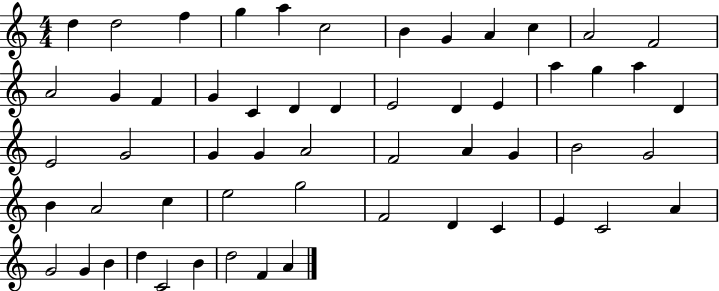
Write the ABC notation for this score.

X:1
T:
M:4/4
L:1/8
K:C
d2 d4 f2 | g2 a2 c4 | B2 G2 A2 c2 | A4 F4 |
A4 G2 F2 | G2 C2 D2 D2 | E4 D2 E2 | a2 g2 a2 D2 |
E4 G4 | G2 G2 A4 | F4 A2 G2 | B4 G4 |
B2 A4 c2 | e4 g4 | F4 D2 C2 | E2 C4 A2 |
G4 G2 B2 | d2 C4 B2 | d4 F2 A2 |]